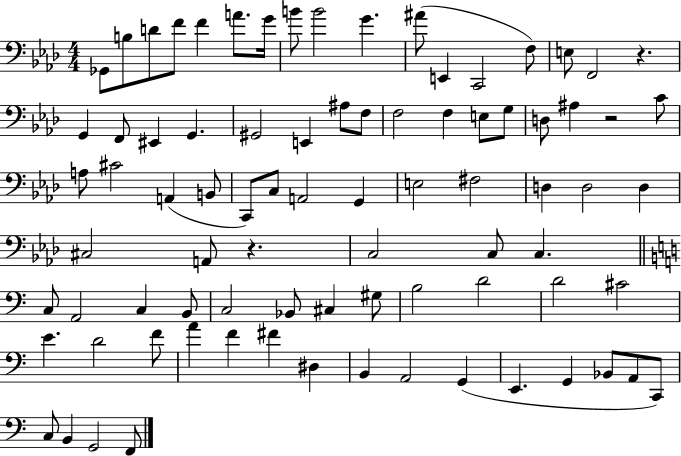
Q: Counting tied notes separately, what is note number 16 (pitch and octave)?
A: F2